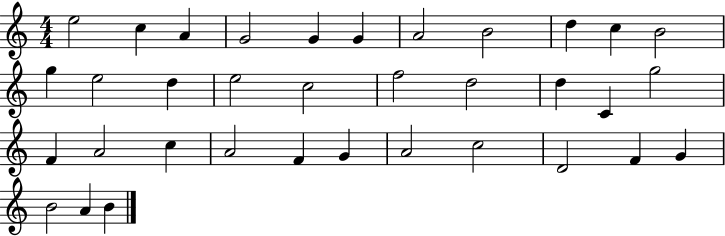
E5/h C5/q A4/q G4/h G4/q G4/q A4/h B4/h D5/q C5/q B4/h G5/q E5/h D5/q E5/h C5/h F5/h D5/h D5/q C4/q G5/h F4/q A4/h C5/q A4/h F4/q G4/q A4/h C5/h D4/h F4/q G4/q B4/h A4/q B4/q